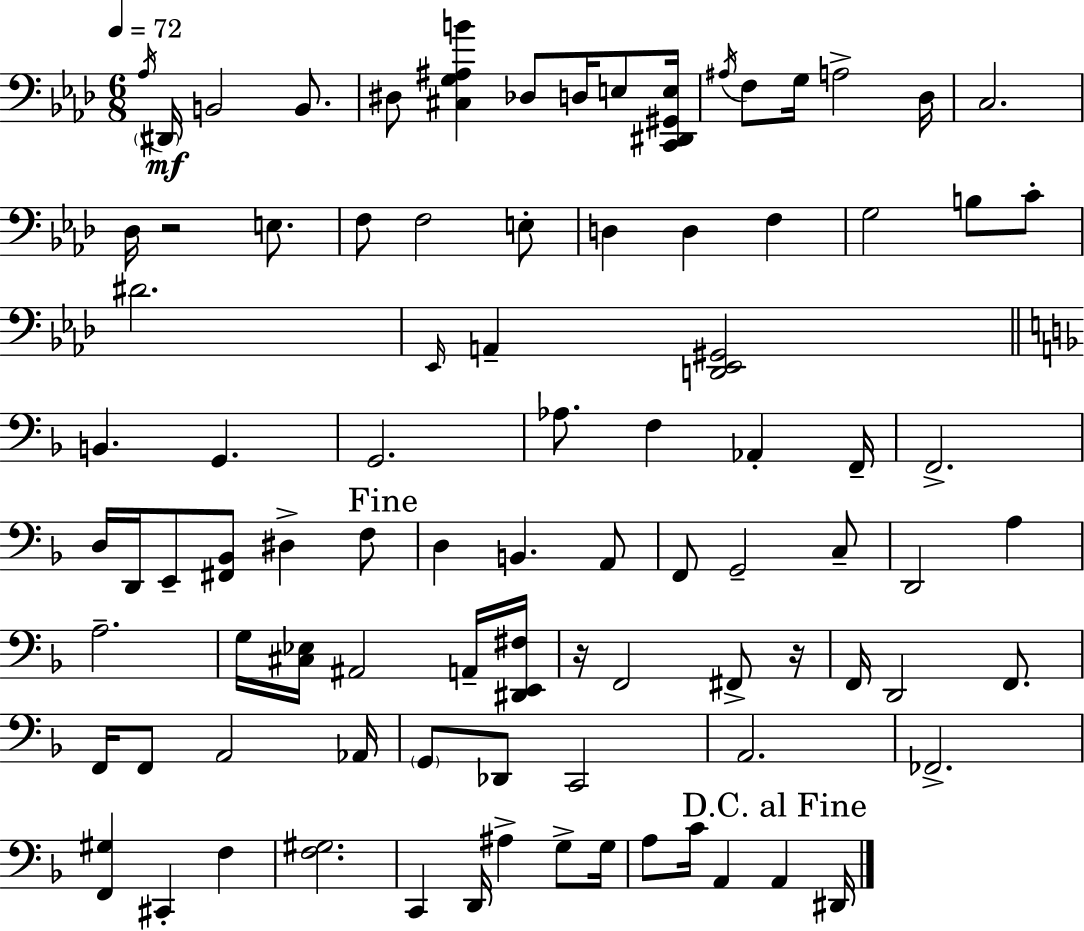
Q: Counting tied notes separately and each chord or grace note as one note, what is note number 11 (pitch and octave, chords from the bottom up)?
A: A#3